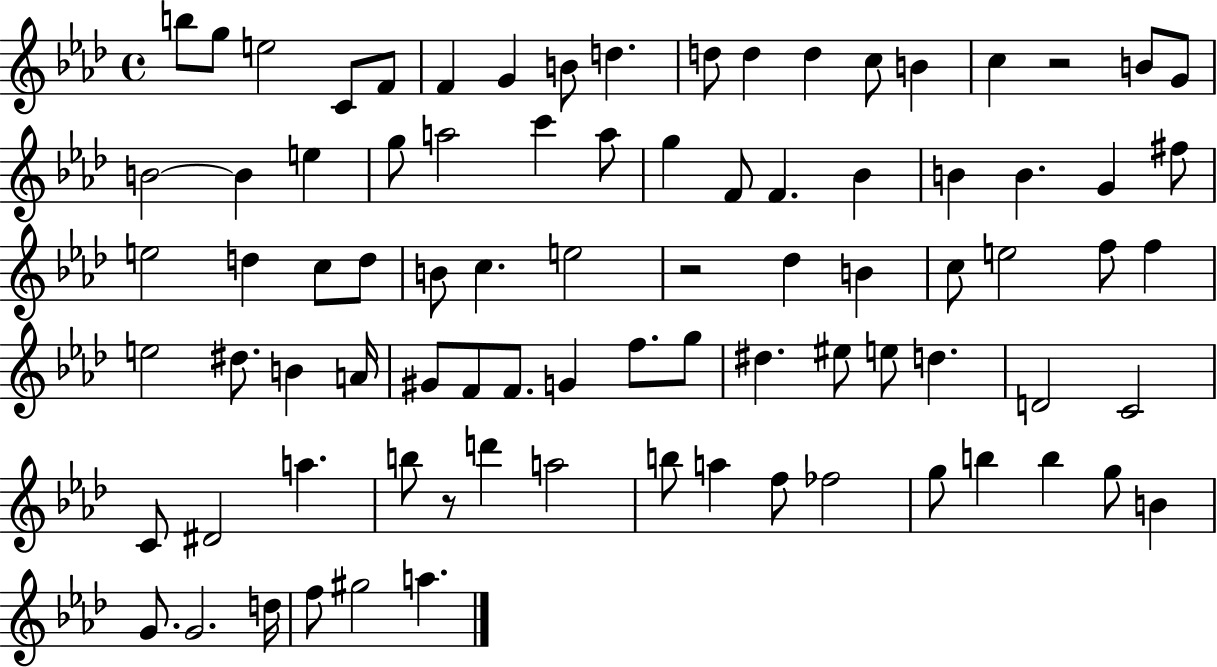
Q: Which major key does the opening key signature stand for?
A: Ab major